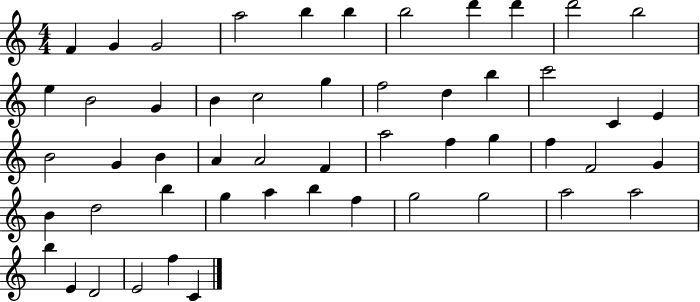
X:1
T:
M:4/4
L:1/8
K:C
F2 G2 G4 | a4 b2 b2 | b4 d'2 d'2 | d'4 b4 |
e2 B4 G2 | B2 c4 g2 | f4 d2 b2 | c'4 C2 E2 |
B4 G2 B2 | A2 A4 F2 | a4 f2 g2 | f2 F4 G2 |
B2 d4 b2 | g2 a2 b2 f2 | g4 g4 | a4 a4 |
b2 E2 D4 | E4 f2 C2 |]